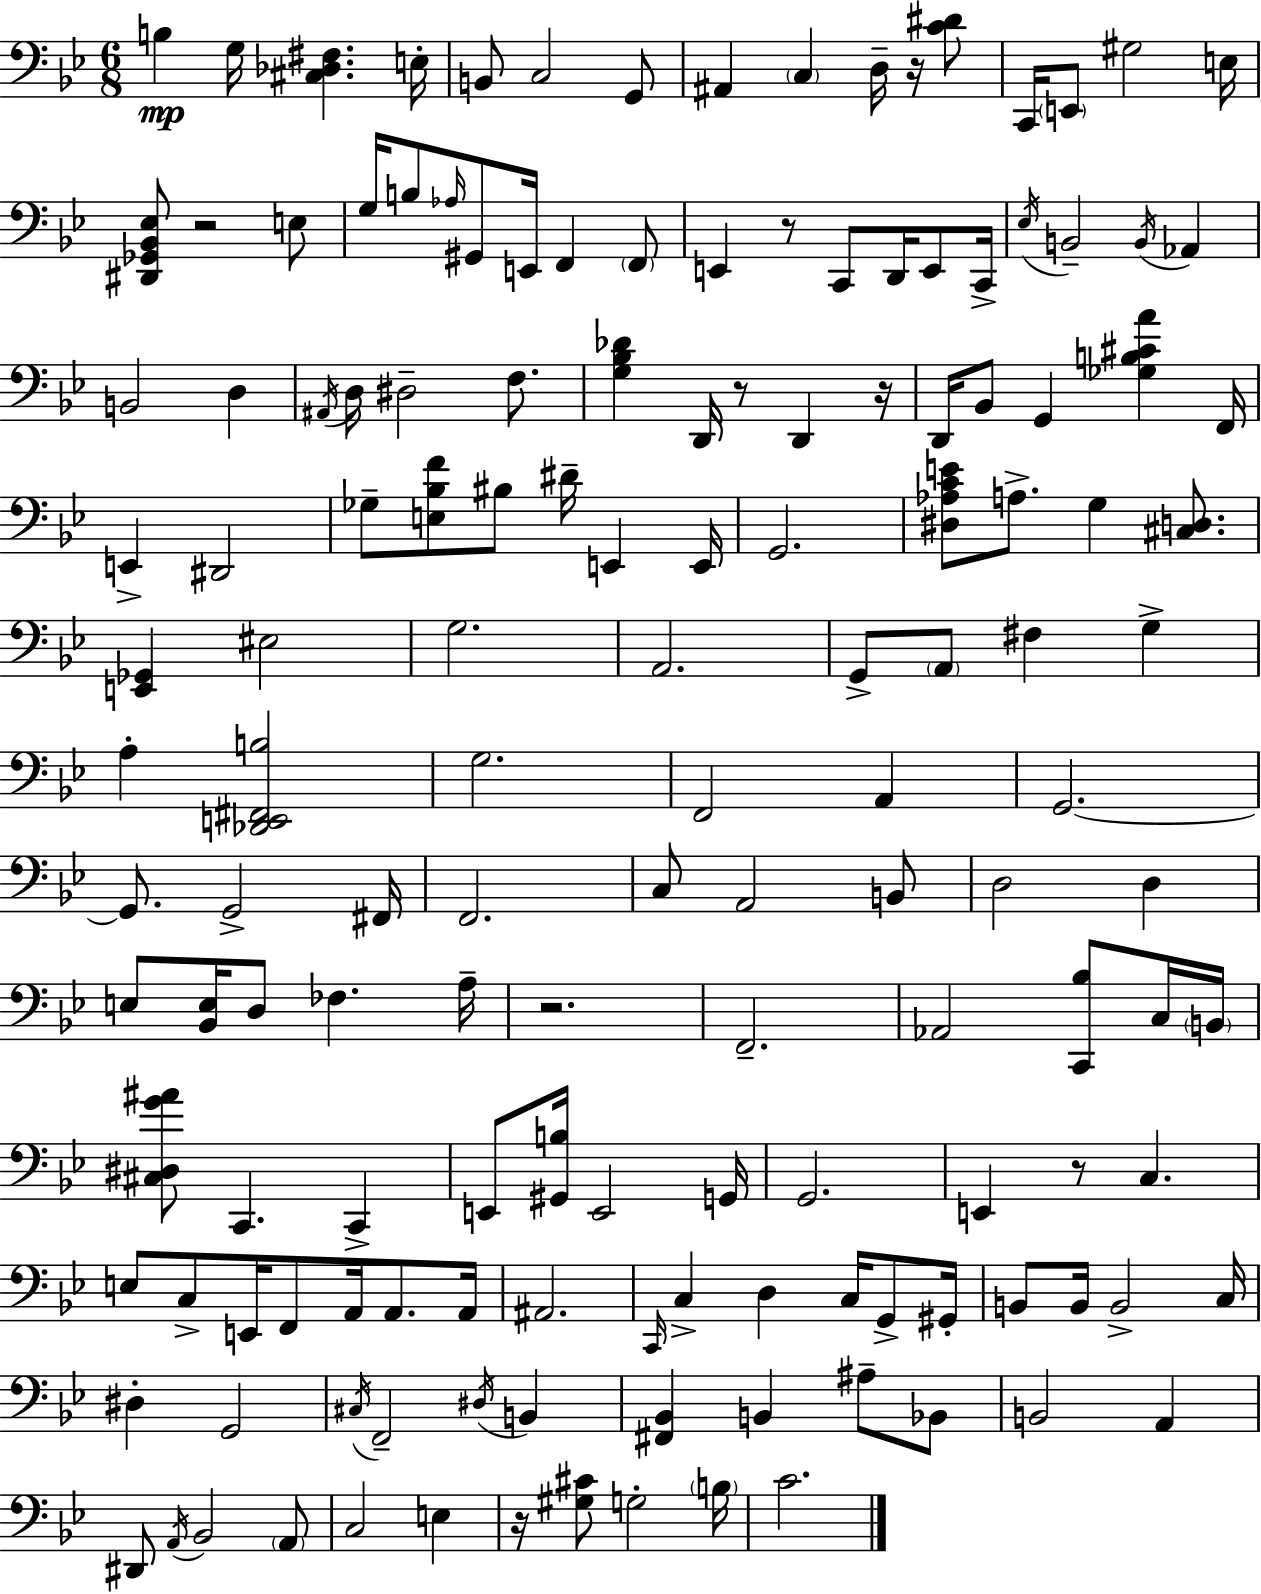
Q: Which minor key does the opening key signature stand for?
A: G minor